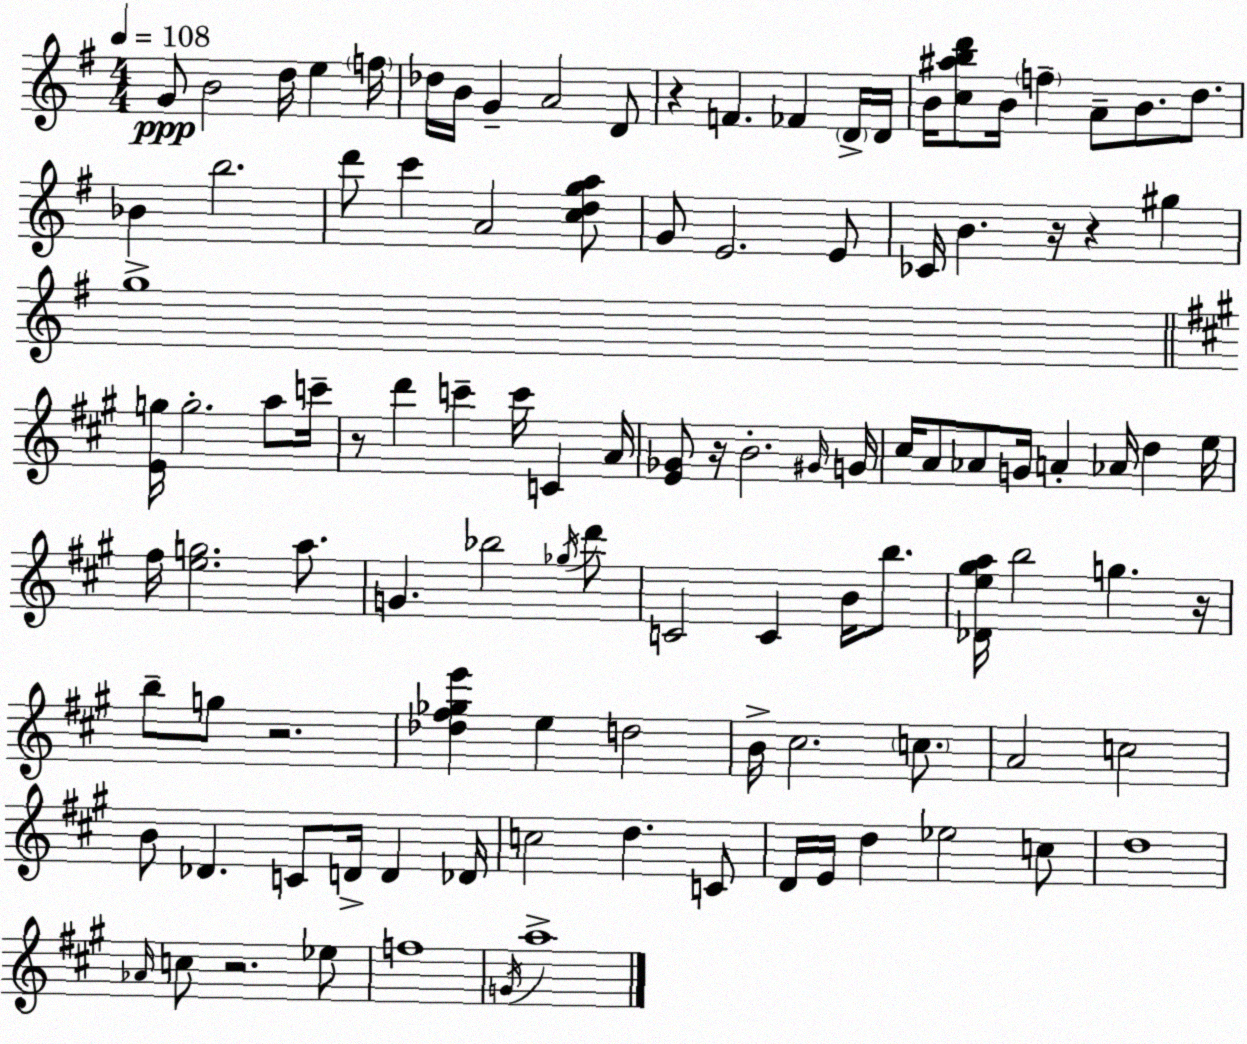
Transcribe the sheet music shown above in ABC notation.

X:1
T:
M:4/4
L:1/8
Q:1/4=108
K:Em
!ppp!G B4 d/2 e2 =f/2 | _d/2 B/2 !tenuto!G2 A4 =D | z2 =F3 _F2 !accent!D/2 D/2 | B/2 [c^abd'] B/2 !tenuto!=f2 !tenuto!=A B3/2 d3/2 |
_B2 =b6 | d' c'2 A4 [cdga] | G E6 E | _C/2 B3 z/2 z2 ^g2 |
!accent!g8 ||
K:A
[E=g]/2 .=g6 a !tenuto!=c'/2 | z d'2 !tenuto!=c'2 =c'/2 =C2 A/2 | [E_G] z/2 .B6 {^G/2} =G/2 | c/2 A _A =G/2 .=A2 _A/2 d2 e/2 |
f/2 [e=g]6 a3/2 | =G3 _b4 {/_g/2} d' | =C4 =C2 B/2 b3/2 | [_Dega]/2 b4 =g3 z/2 |
!tenuto!b =g z6 | [_df_ge']2 e2 =d4 | !accent!B/2 c6 =c3/2 | A4 =c4 |
B _D3 =C !accent!=D/2 =D2 _D/2 | =c4 d3 =C | D/2 E/2 d2 _e4 =c | d8 |
{_A/2} =c z6 _e | =f8 | {/=G/2} !accent!a8 |]